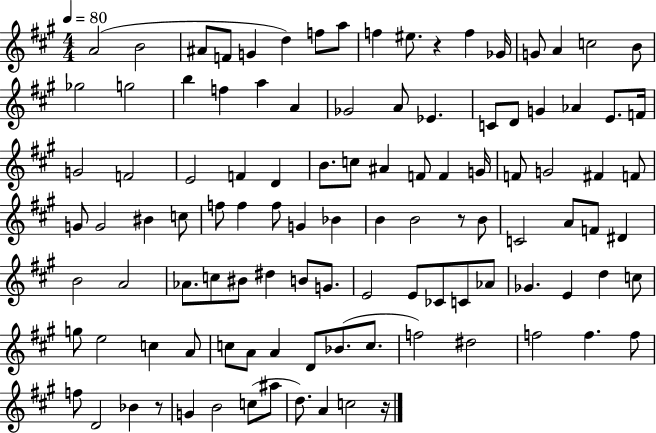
{
  \clef treble
  \numericTimeSignature
  \time 4/4
  \key a \major
  \tempo 4 = 80
  a'2( b'2 | ais'8 f'8 g'4 d''4) f''8 a''8 | f''4 eis''8. r4 f''4 ges'16 | g'8 a'4 c''2 b'8 | \break ges''2 g''2 | b''4 f''4 a''4 a'4 | ges'2 a'8 ees'4. | c'8 d'8 g'4 aes'4 e'8. f'16 | \break g'2 f'2 | e'2 f'4 d'4 | b'8. c''8 ais'4 f'8 f'4 g'16 | f'8 g'2 fis'4 f'8 | \break g'8 g'2 bis'4 c''8 | f''8 f''4 f''8 g'4 bes'4 | b'4 b'2 r8 b'8 | c'2 a'8 f'8 dis'4 | \break b'2 a'2 | aes'8. c''8 bis'8 dis''4 b'8 g'8. | e'2 e'8 ces'8 c'8 aes'8 | ges'4. e'4 d''4 c''8 | \break g''8 e''2 c''4 a'8 | c''8 a'8 a'4 d'8 bes'8.( c''8. | f''2) dis''2 | f''2 f''4. f''8 | \break f''8 d'2 bes'4 r8 | g'4 b'2 c''8( ais''8 | d''8.) a'4 c''2 r16 | \bar "|."
}